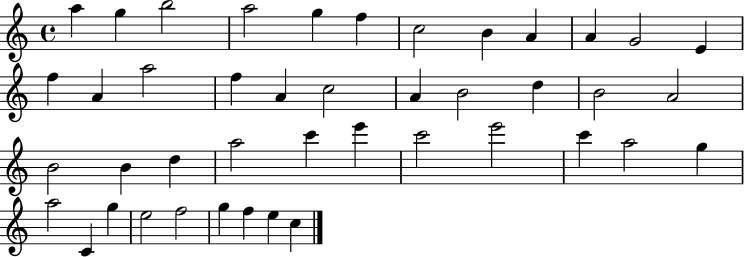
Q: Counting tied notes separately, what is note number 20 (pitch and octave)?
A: B4